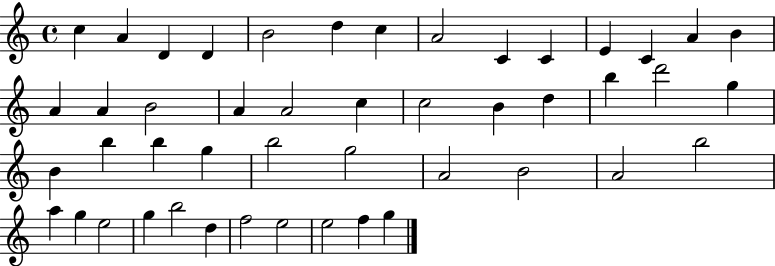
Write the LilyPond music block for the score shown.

{
  \clef treble
  \time 4/4
  \defaultTimeSignature
  \key c \major
  c''4 a'4 d'4 d'4 | b'2 d''4 c''4 | a'2 c'4 c'4 | e'4 c'4 a'4 b'4 | \break a'4 a'4 b'2 | a'4 a'2 c''4 | c''2 b'4 d''4 | b''4 d'''2 g''4 | \break b'4 b''4 b''4 g''4 | b''2 g''2 | a'2 b'2 | a'2 b''2 | \break a''4 g''4 e''2 | g''4 b''2 d''4 | f''2 e''2 | e''2 f''4 g''4 | \break \bar "|."
}